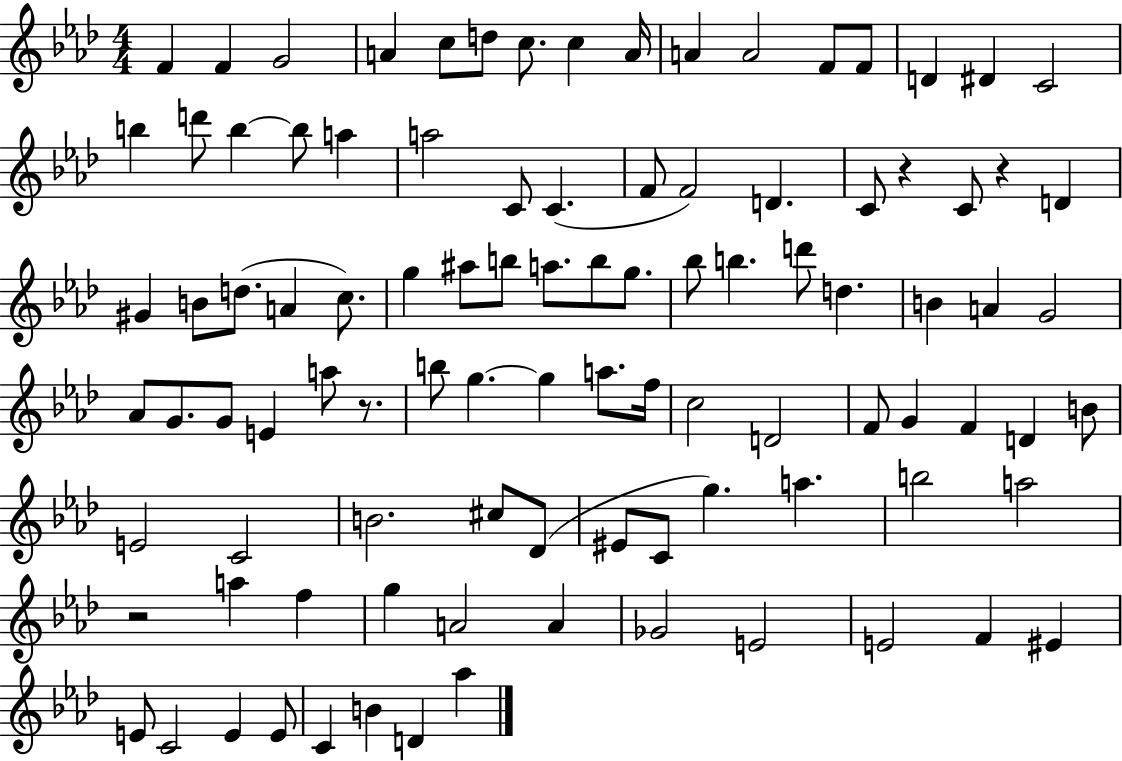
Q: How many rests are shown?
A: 4